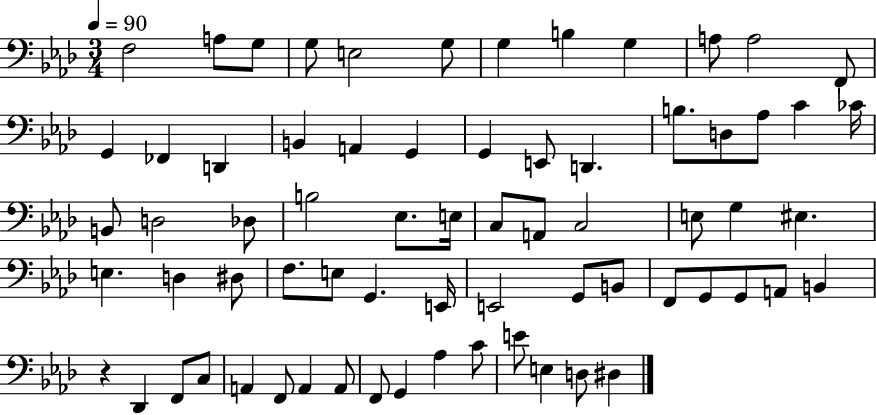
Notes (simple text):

F3/h A3/e G3/e G3/e E3/h G3/e G3/q B3/q G3/q A3/e A3/h F2/e G2/q Fb2/q D2/q B2/q A2/q G2/q G2/q E2/e D2/q. B3/e. D3/e Ab3/e C4/q Cb4/s B2/e D3/h Db3/e B3/h Eb3/e. E3/s C3/e A2/e C3/h E3/e G3/q E#3/q. E3/q. D3/q D#3/e F3/e. E3/e G2/q. E2/s E2/h G2/e B2/e F2/e G2/e G2/e A2/e B2/q R/q Db2/q F2/e C3/e A2/q F2/e A2/q A2/e F2/e G2/q Ab3/q C4/e E4/e E3/q D3/e D#3/q